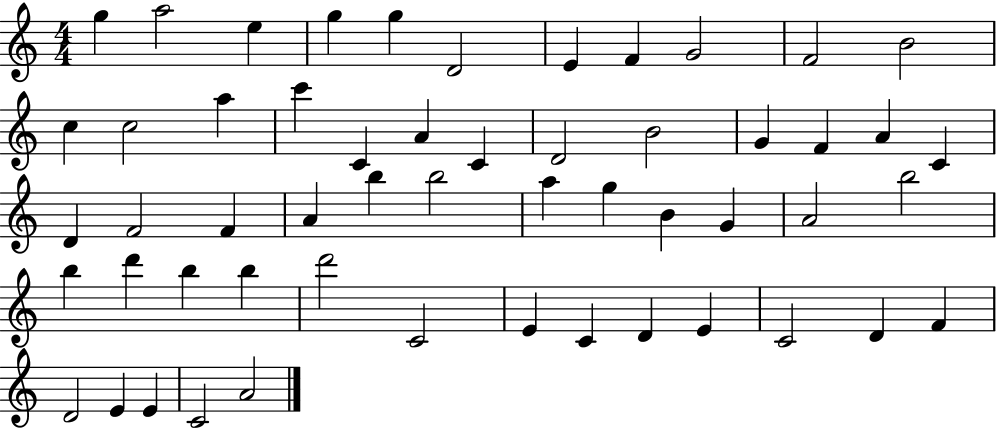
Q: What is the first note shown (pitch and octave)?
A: G5